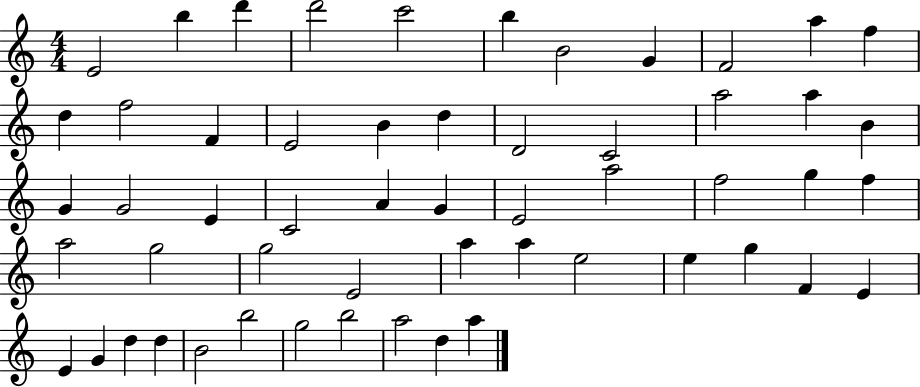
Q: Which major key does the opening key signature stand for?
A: C major